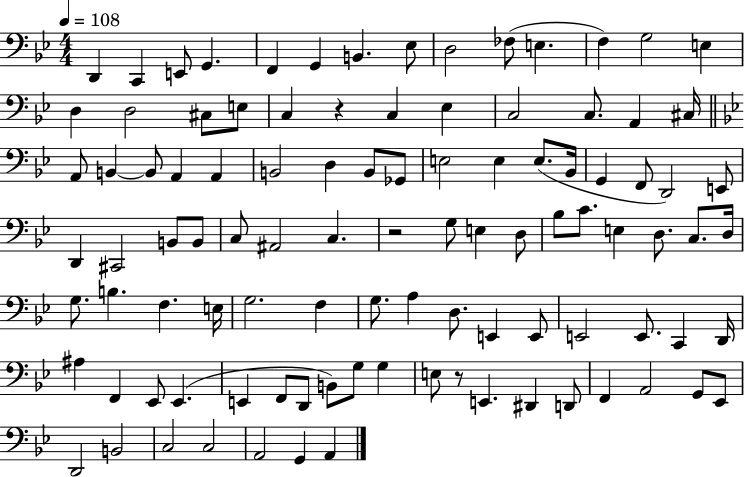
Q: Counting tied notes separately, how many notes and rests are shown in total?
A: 101